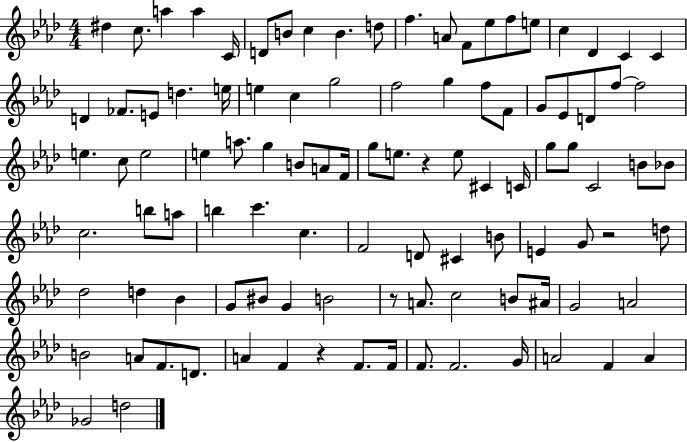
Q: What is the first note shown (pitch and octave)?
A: D#5